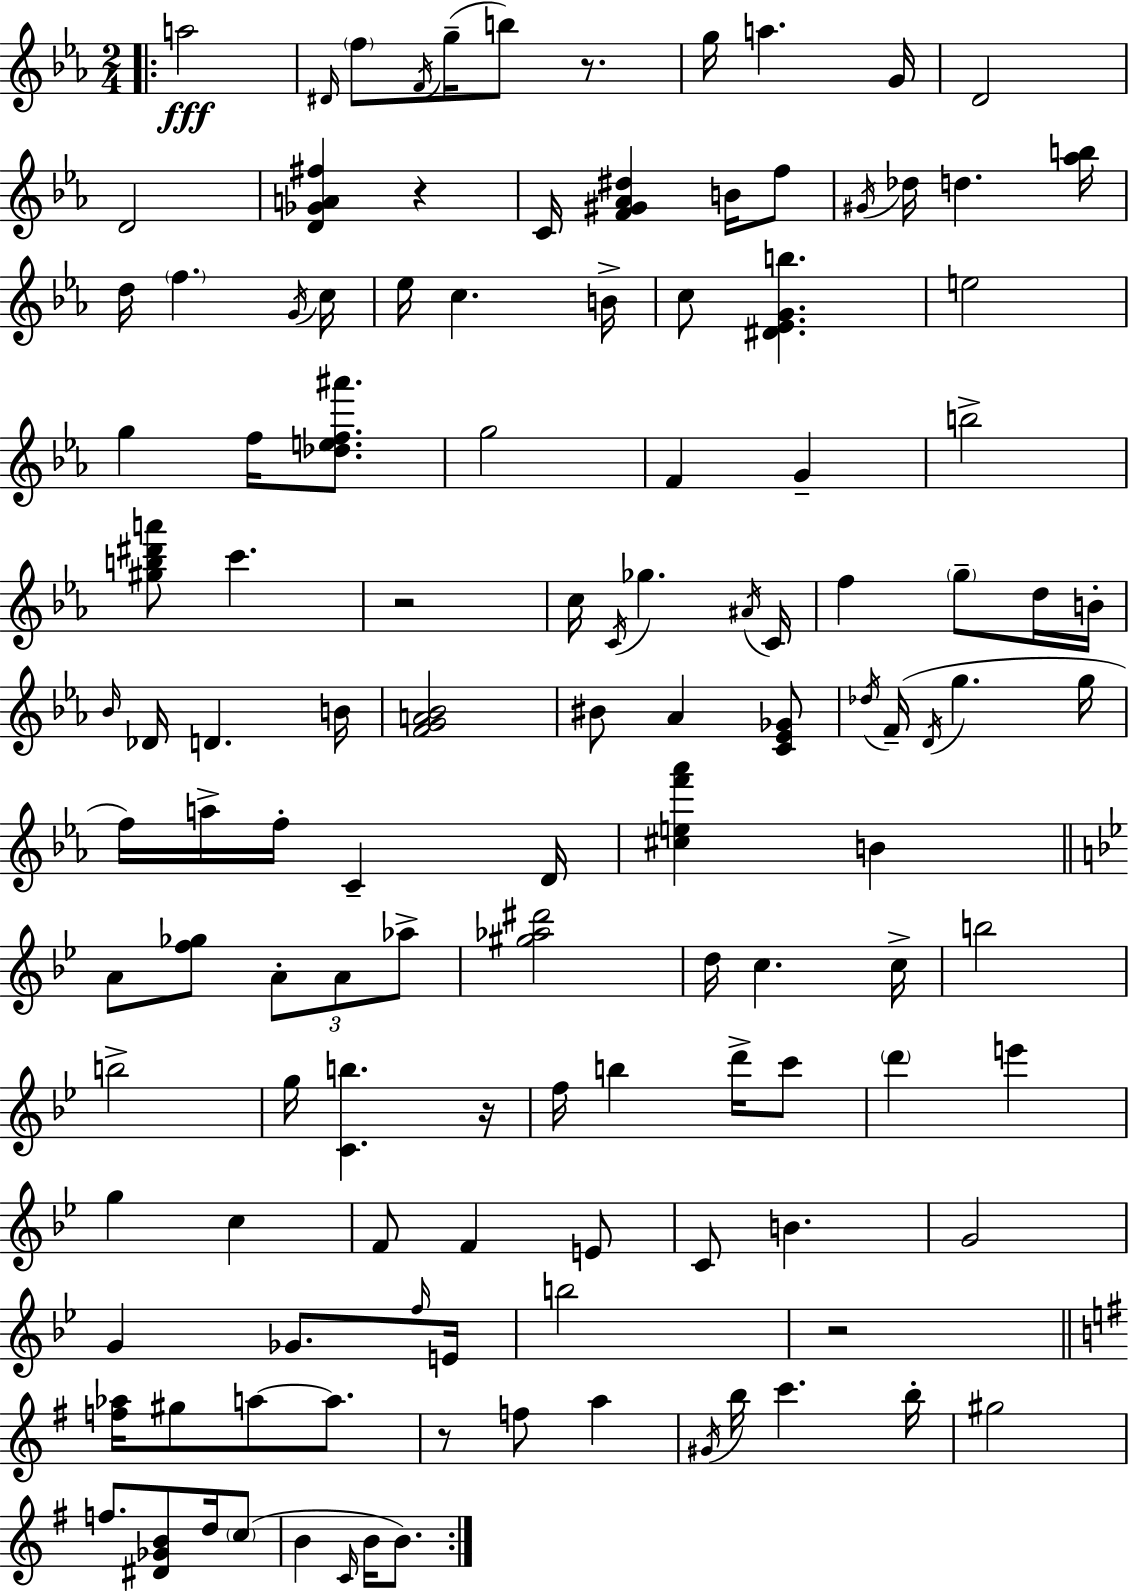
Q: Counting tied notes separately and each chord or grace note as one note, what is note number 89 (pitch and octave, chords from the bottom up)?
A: C5